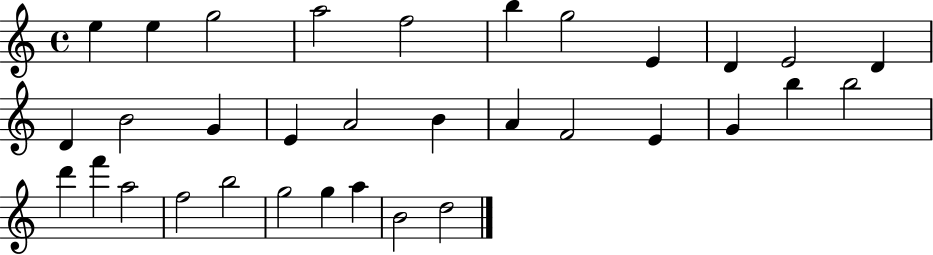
E5/q E5/q G5/h A5/h F5/h B5/q G5/h E4/q D4/q E4/h D4/q D4/q B4/h G4/q E4/q A4/h B4/q A4/q F4/h E4/q G4/q B5/q B5/h D6/q F6/q A5/h F5/h B5/h G5/h G5/q A5/q B4/h D5/h